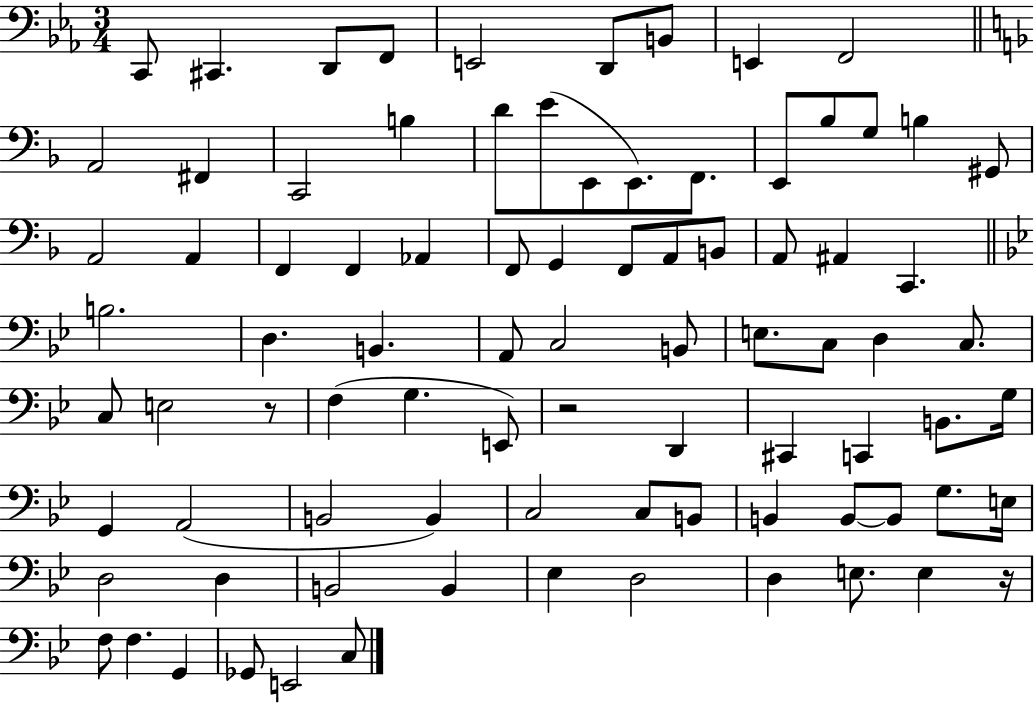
{
  \clef bass
  \numericTimeSignature
  \time 3/4
  \key ees \major
  c,8 cis,4. d,8 f,8 | e,2 d,8 b,8 | e,4 f,2 | \bar "||" \break \key d \minor a,2 fis,4 | c,2 b4 | d'8 e'8( e,8 e,8.) f,8. | e,8 bes8 g8 b4 gis,8 | \break a,2 a,4 | f,4 f,4 aes,4 | f,8 g,4 f,8 a,8 b,8 | a,8 ais,4 c,4. | \break \bar "||" \break \key bes \major b2. | d4. b,4. | a,8 c2 b,8 | e8. c8 d4 c8. | \break c8 e2 r8 | f4( g4. e,8) | r2 d,4 | cis,4 c,4 b,8. g16 | \break g,4 a,2( | b,2 b,4) | c2 c8 b,8 | b,4 b,8~ b,8 g8. e16 | \break d2 d4 | b,2 b,4 | ees4 d2 | d4 e8. e4 r16 | \break f8 f4. g,4 | ges,8 e,2 c8 | \bar "|."
}